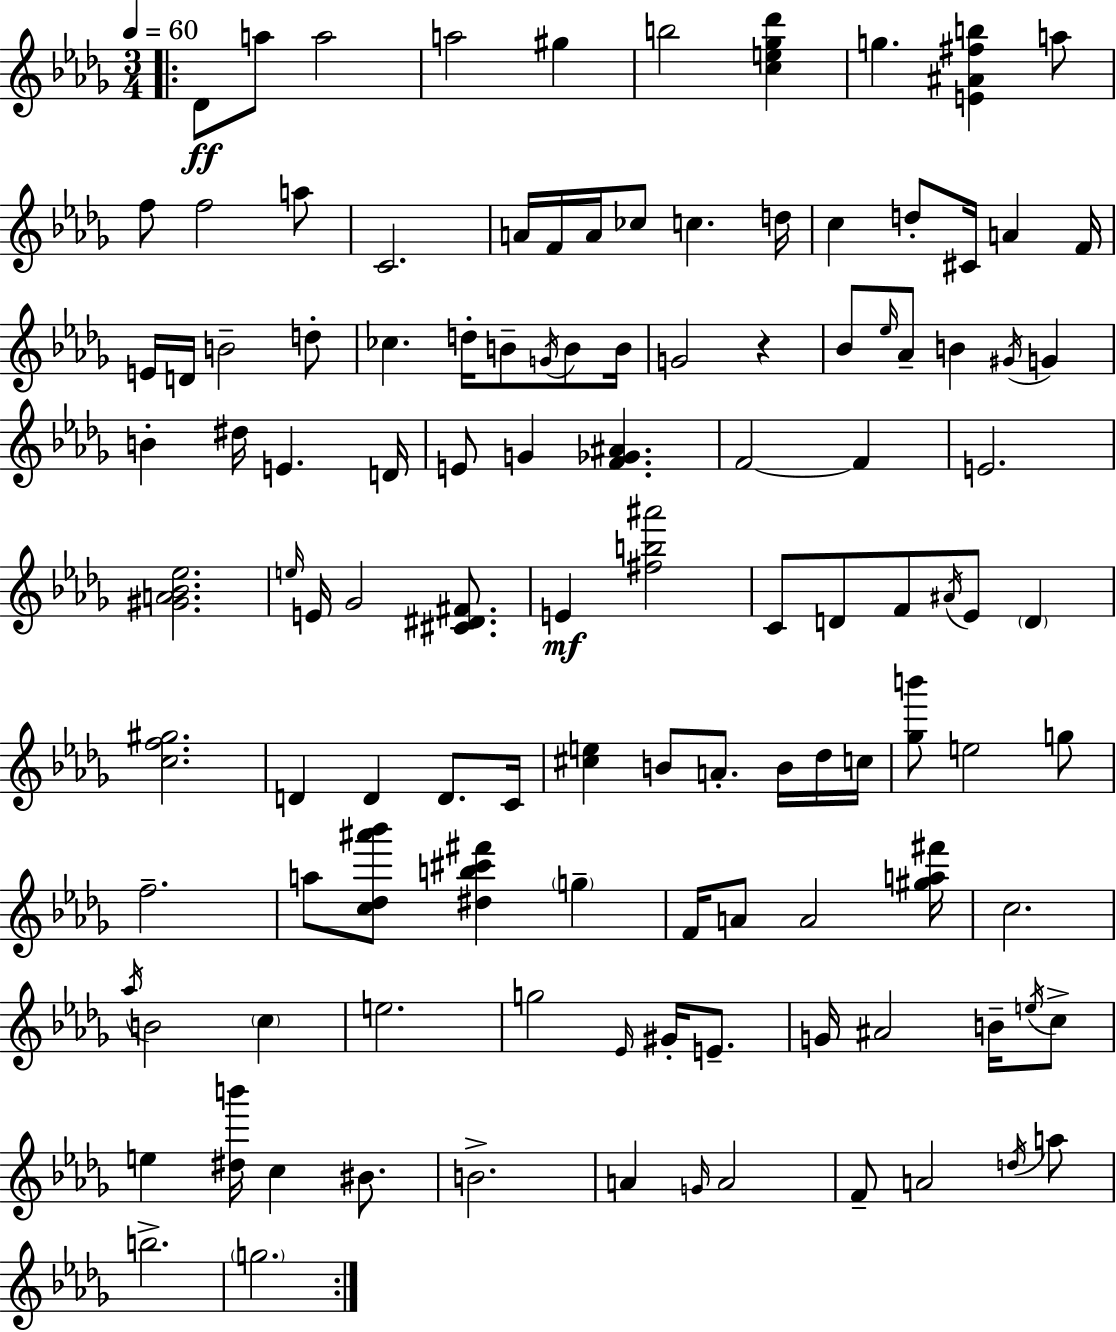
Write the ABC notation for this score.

X:1
T:
M:3/4
L:1/8
Q:1/4=60
K:Bbm
|: !ff!D =a =a4 | =a4 ^g2 | =b4 [c=egd']2 | =g3 [=E^A^f=b]2 =a |
f f4 =a | C6 | =A/2 F/2 =A/2 _c =c3 =d/2 | c2 .=d ^C/2 =A2 F/2 |
=E/2 =D/2 !tenuto!=B4 .=d | _c3 .=d/2 !tenuto!=B {/=G/2} =B =B/2 | =G4 z2 | B {e/2} !tenuto!A =B2 {/^G/2} =G2 |
.=B2 ^d/2 =E3 =D/2 | =E =G2 [F_G^A]3 | F4- F2 | =E6 |
[^G=ABe]6 | {=e/2} =E/2 G4 [^C^D^F]3/2 | !mf!=E2 [^f=b^a']4 | C =D F {/^A/2} E =D2 |
[cf^g]6 | =D2 =D2 =D3/2 C/2 | [^c=e]2 =B .=A3/2 =B/2 d/2 =c/2 | [g=b'] =e4 =g |
!tenuto!f6 | =a [cd^a'b'] [^d=b^c'^f']2 !tenuto!=g2 | F/2 =A =A4 [^g=a^f']/2 | c6 |
{/a/2} =B4 c2 | =e6 | =g4 {E/2} .^G/2 !tenuto!=E3/2 | =G/2 ^A4 !tenuto!=B/2 {/=e/2} !accent!c |
=e2 [^d=b']/2 c2 ^B3/2 | !accent!=B6 | =A2 {=G/2} =A4 | !tenuto!F =A4 {/=d/2} =a |
!accent!=b6 | =g6 :|